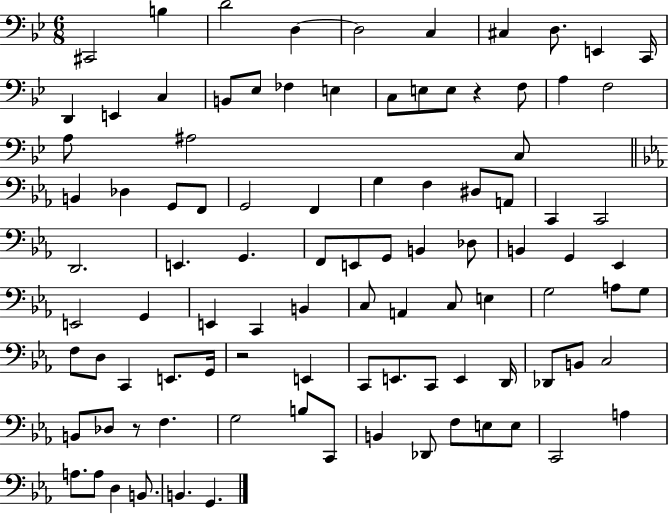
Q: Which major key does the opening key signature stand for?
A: Bb major